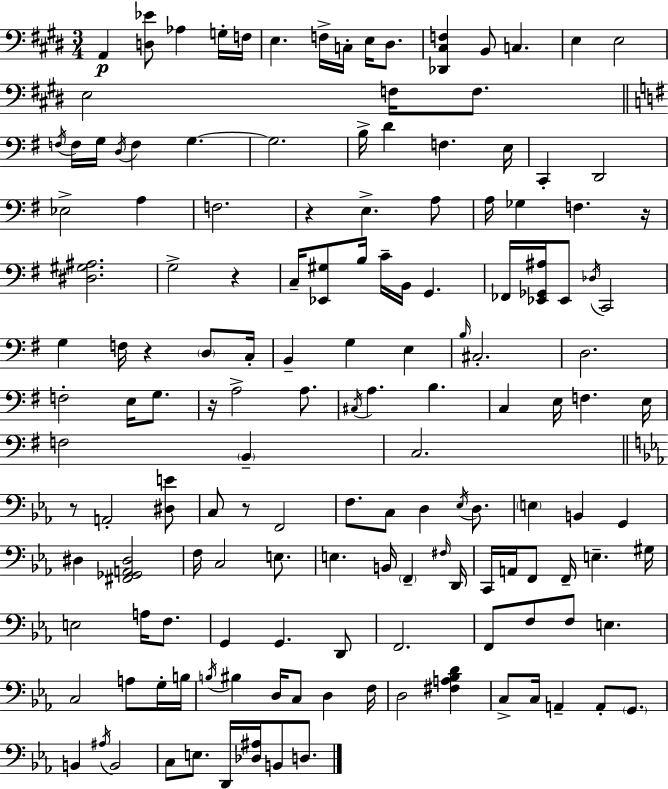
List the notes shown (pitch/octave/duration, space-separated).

A2/q [D3,Eb4]/e Ab3/q G3/s F3/s E3/q. F3/s C3/s E3/s D#3/e. [Db2,C#3,F3]/q B2/e C3/q. E3/q E3/h E3/h F3/s F3/e. {F3/s} F3/s G3/s {D3/s} F3/q G3/q. G3/h. B3/s D4/q F3/q. E3/s C2/q D2/h Eb3/h A3/q F3/h. R/q E3/q. A3/e A3/s Gb3/q F3/q. R/s [D#3,G#3,A#3]/h. G3/h R/q C3/s [Eb2,G#3]/e B3/s C4/s B2/s G2/q. Fb2/s [Eb2,Gb2,A#3]/s Eb2/e {Db3/s} C2/h G3/q F3/s R/q D3/e C3/s B2/q G3/q E3/q {B3/s} C#3/h. D3/h. F3/h E3/s G3/e. R/s A3/h A3/e. {C#3/s} A3/q. B3/q. C3/q E3/s F3/q. E3/s F3/h B2/q C3/h. R/e A2/h [D#3,E4]/e C3/e R/e F2/h F3/e. C3/e D3/q {Eb3/s} D3/e. E3/q B2/q G2/q D#3/q [F#2,Gb2,A2,D#3]/h F3/s C3/h E3/e. E3/q. B2/s F2/q {F#3/s} D2/s C2/s A2/s F2/e F2/s E3/q. G#3/s E3/h A3/s F3/e. G2/q G2/q. D2/e F2/h. F2/e F3/e F3/e E3/q. C3/h A3/e G3/s B3/s {B3/s} B#3/q D3/s C3/e D3/q F3/s D3/h [F#3,A3,Bb3,D4]/q C3/e C3/s A2/q A2/e G2/e. B2/q {A#3/s} B2/h C3/e E3/e. D2/s [Db3,A#3]/s B2/e D3/e.